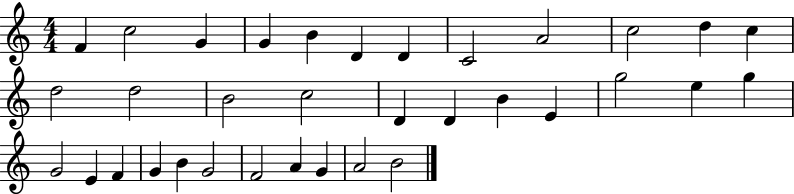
X:1
T:
M:4/4
L:1/8
K:C
F2 c4 G2 | G2 B2 D2 D2 | C4 A4 | c4 d2 c2 |
d4 d4 | B4 c4 | D2 D2 B2 E2 | g4 e2 g2 |
G4 E2 F2 | G2 B2 G4 | F4 A2 G2 | A4 B4 |]